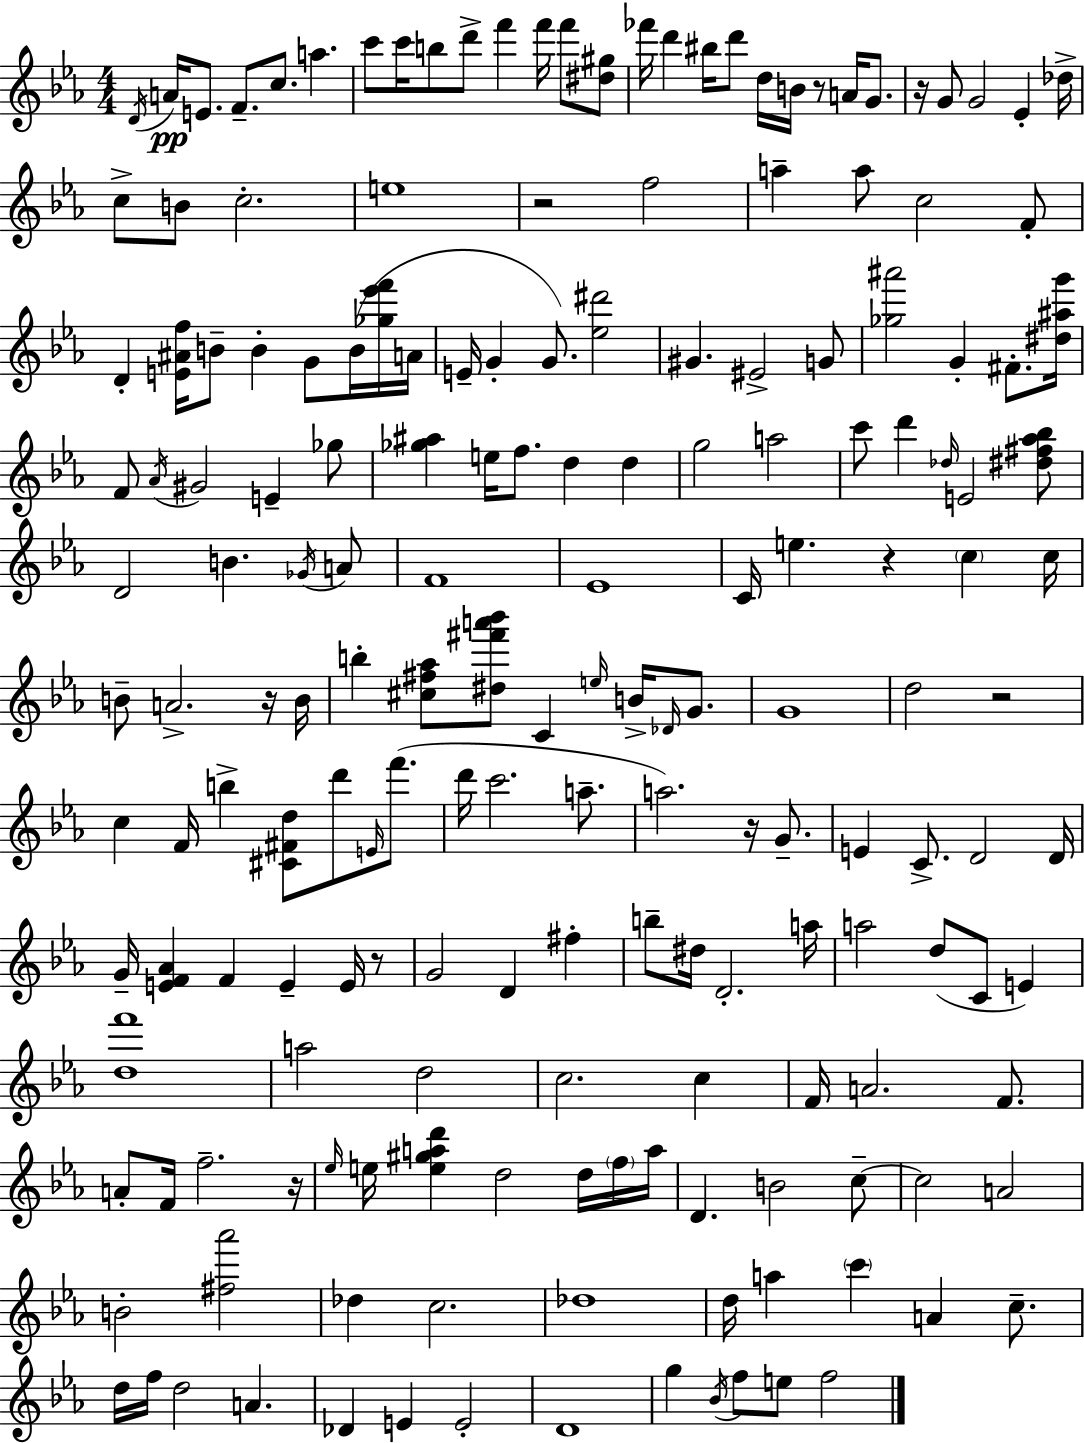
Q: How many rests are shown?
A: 9